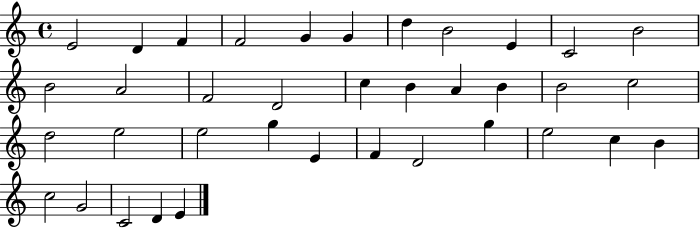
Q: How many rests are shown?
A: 0